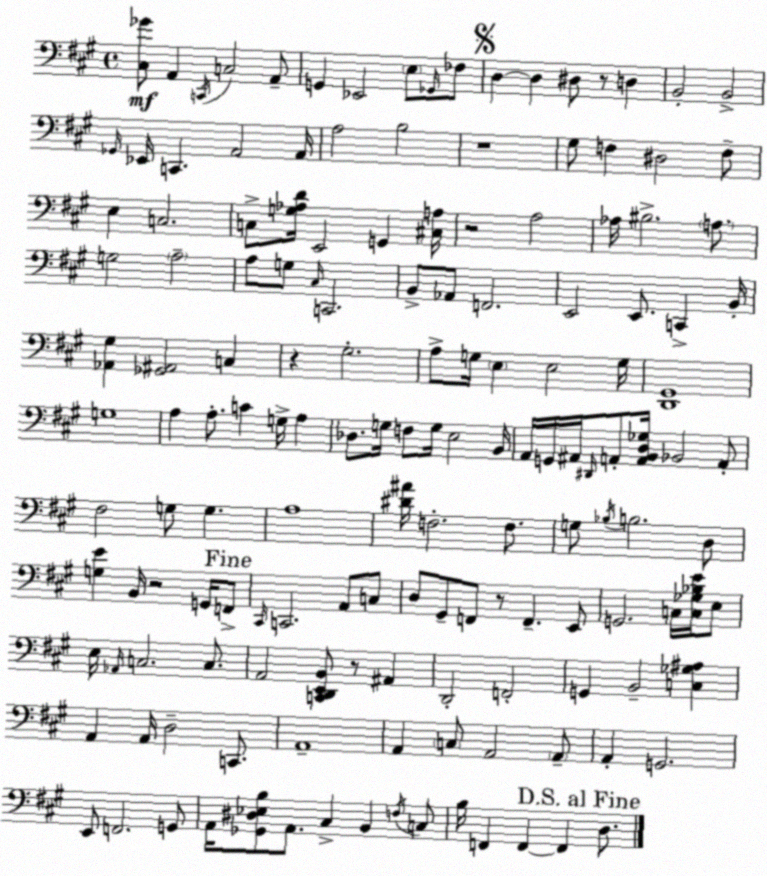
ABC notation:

X:1
T:
M:C
L:1/8
K:A clef=bass
!mf![C,_G] A,,2 {/=C,,/2} =C,4 !tenuto!A,, | =G,,2 _E,,4 =E, {_G,,/2} _F, !segno!| D,2- D,2 ^D, z =D,2 | .B,,4 !accent!B,,4 |
{_G,,/2} _E,,/2 =C,,3 A,,4 A,,/2 | A,4 B,4 | z8 | G, =F,2 ^D,4 !tenuto!=F, |
E,2 =C,6 | !accent!=C, [=G,_A,D]/2 E,,4 =G,,2 [^C,=A,]/2 | z4 A,4 | _A,/2 !accent!^B,6 =A,3/2 |
=G,4 !tenuto!A,4 | A, =G, {C,/2} =C,,6 | !accent!B,, _A,, =F,,6 | E,,4 E,,3/2 !accent!=C,,2 .B,,/2 |
[_A,,G,]2 [_G,,^A,,]4 =C,2 | z2 .G,6 | !accent!A, =G,/2 E,2 E,4 =G,/2 | [D,,G,,]8 |
=G,8 | A,2 .A,3/2 =C2 !accent!=G,/2 A,2 | _D,3/2 =G,/2 =F, =G,/2 E,4 B,,/2 | A,,/2 =G,,/2 ^A,,/2 {^D,,/2} .=A,, [=A,,B,,=D,_G,]/2 _B,,4 .=A,, |
F,4 =G, =G,3 | A,8 | [^D^A]/2 .=F,6 =F,3/2 | =G, {/_B,/2} =B,6 D, |
[=G,E]2 B,,/2 z4 =G,,/2 !accent!=F,, "^Fine"| {C,,/2} =C,,6 A,, =C, | D, !tenuto!G,, =F,, z !tenuto!=F,,3 E,, | =G,,6 =C,/2 [=C,_G,_B,E]/2 E, |
E,/2 {_A,,/2} =C,6 =C,3/2 | A,,4 [=C,,D,,E,,B,,] z ^A,,2 | .D,,4 .=F,,4 | =G,,2 !tenuto!B,,4 [=C,_G,^A,]2 |
A,,2 A,,/2 !tenuto!D,4 =C,,3/2 | !tenuto!A,,8 | A,,2 =C, A,,4 !tenuto!A,, | .A,,2 =G,,6 |
E,, =F,,6 =G,, | A,,/2 [_G,,^D,_E,B,] A,,3/2 !accent!C,2 B,,2 {/=F,/2} =C, | B,/2 =F,,2 =F,,2- =F,,2 D,3/2 "^D.S. al Fine"|]